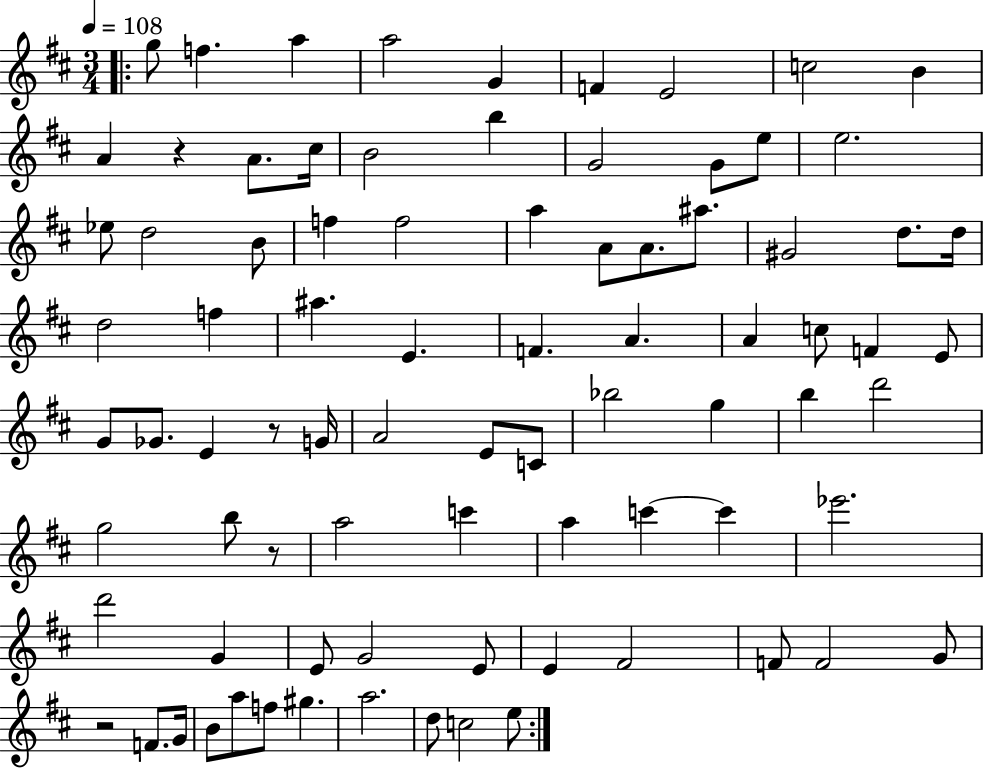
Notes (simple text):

G5/e F5/q. A5/q A5/h G4/q F4/q E4/h C5/h B4/q A4/q R/q A4/e. C#5/s B4/h B5/q G4/h G4/e E5/e E5/h. Eb5/e D5/h B4/e F5/q F5/h A5/q A4/e A4/e. A#5/e. G#4/h D5/e. D5/s D5/h F5/q A#5/q. E4/q. F4/q. A4/q. A4/q C5/e F4/q E4/e G4/e Gb4/e. E4/q R/e G4/s A4/h E4/e C4/e Bb5/h G5/q B5/q D6/h G5/h B5/e R/e A5/h C6/q A5/q C6/q C6/q Eb6/h. D6/h G4/q E4/e G4/h E4/e E4/q F#4/h F4/e F4/h G4/e R/h F4/e. G4/s B4/e A5/e F5/e G#5/q. A5/h. D5/e C5/h E5/e